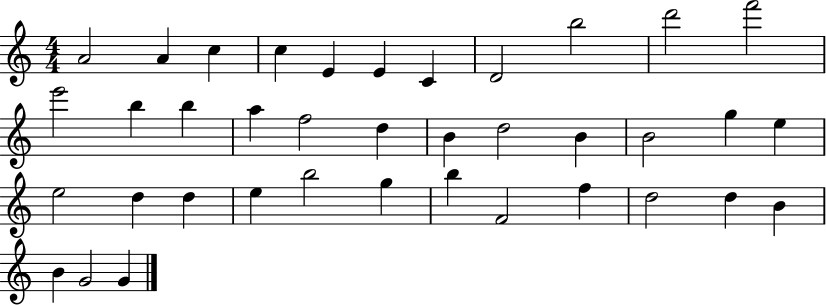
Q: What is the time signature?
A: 4/4